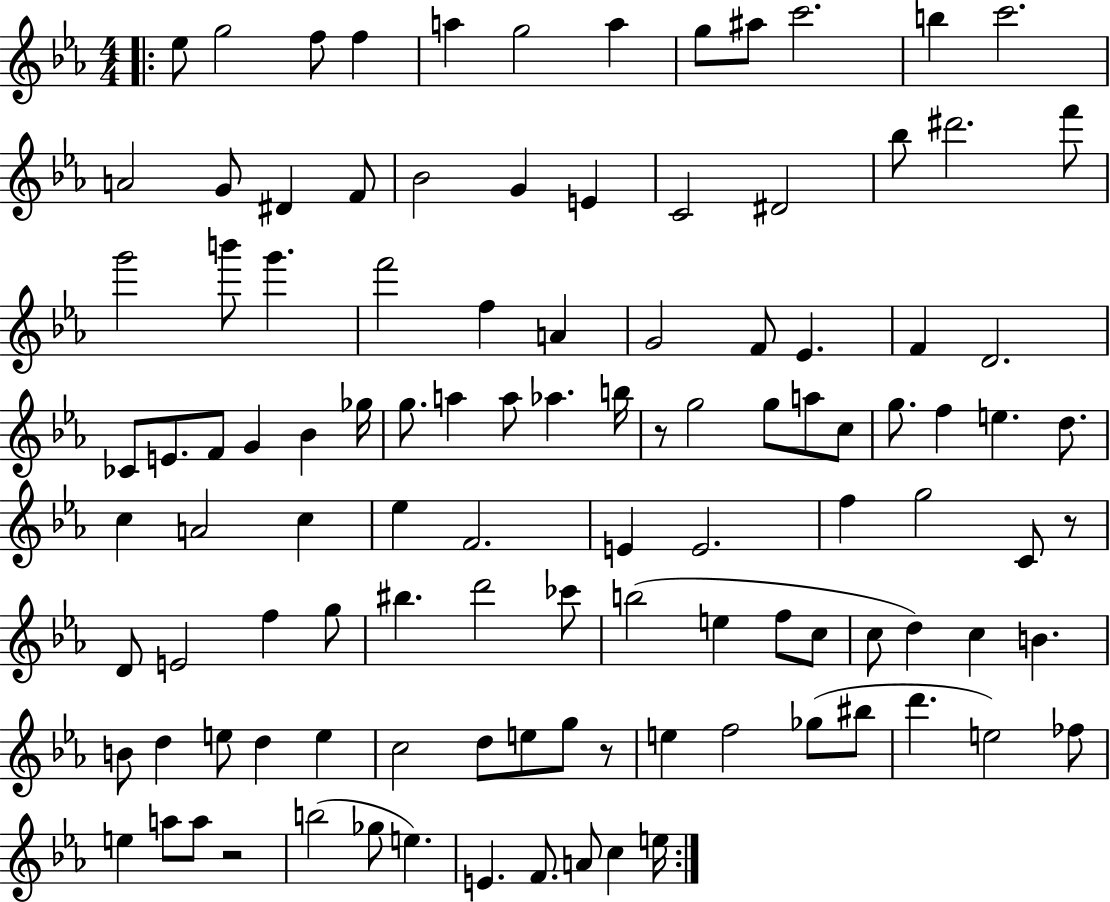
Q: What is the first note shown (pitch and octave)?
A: Eb5